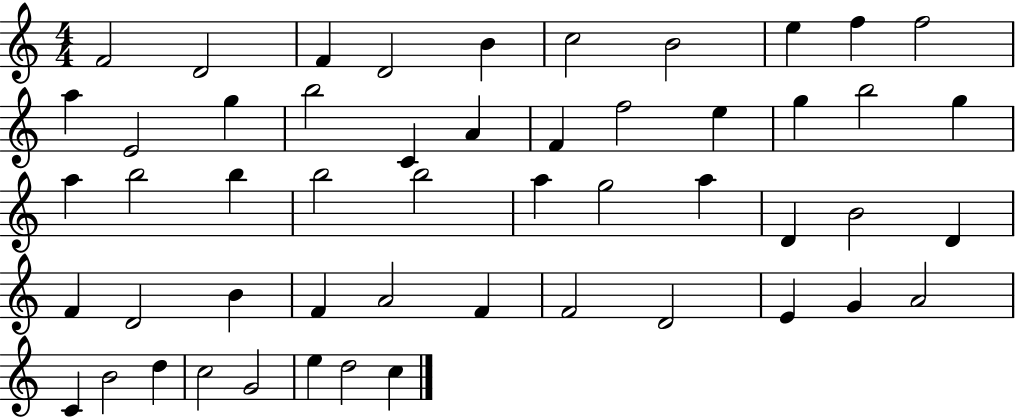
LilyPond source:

{
  \clef treble
  \numericTimeSignature
  \time 4/4
  \key c \major
  f'2 d'2 | f'4 d'2 b'4 | c''2 b'2 | e''4 f''4 f''2 | \break a''4 e'2 g''4 | b''2 c'4 a'4 | f'4 f''2 e''4 | g''4 b''2 g''4 | \break a''4 b''2 b''4 | b''2 b''2 | a''4 g''2 a''4 | d'4 b'2 d'4 | \break f'4 d'2 b'4 | f'4 a'2 f'4 | f'2 d'2 | e'4 g'4 a'2 | \break c'4 b'2 d''4 | c''2 g'2 | e''4 d''2 c''4 | \bar "|."
}